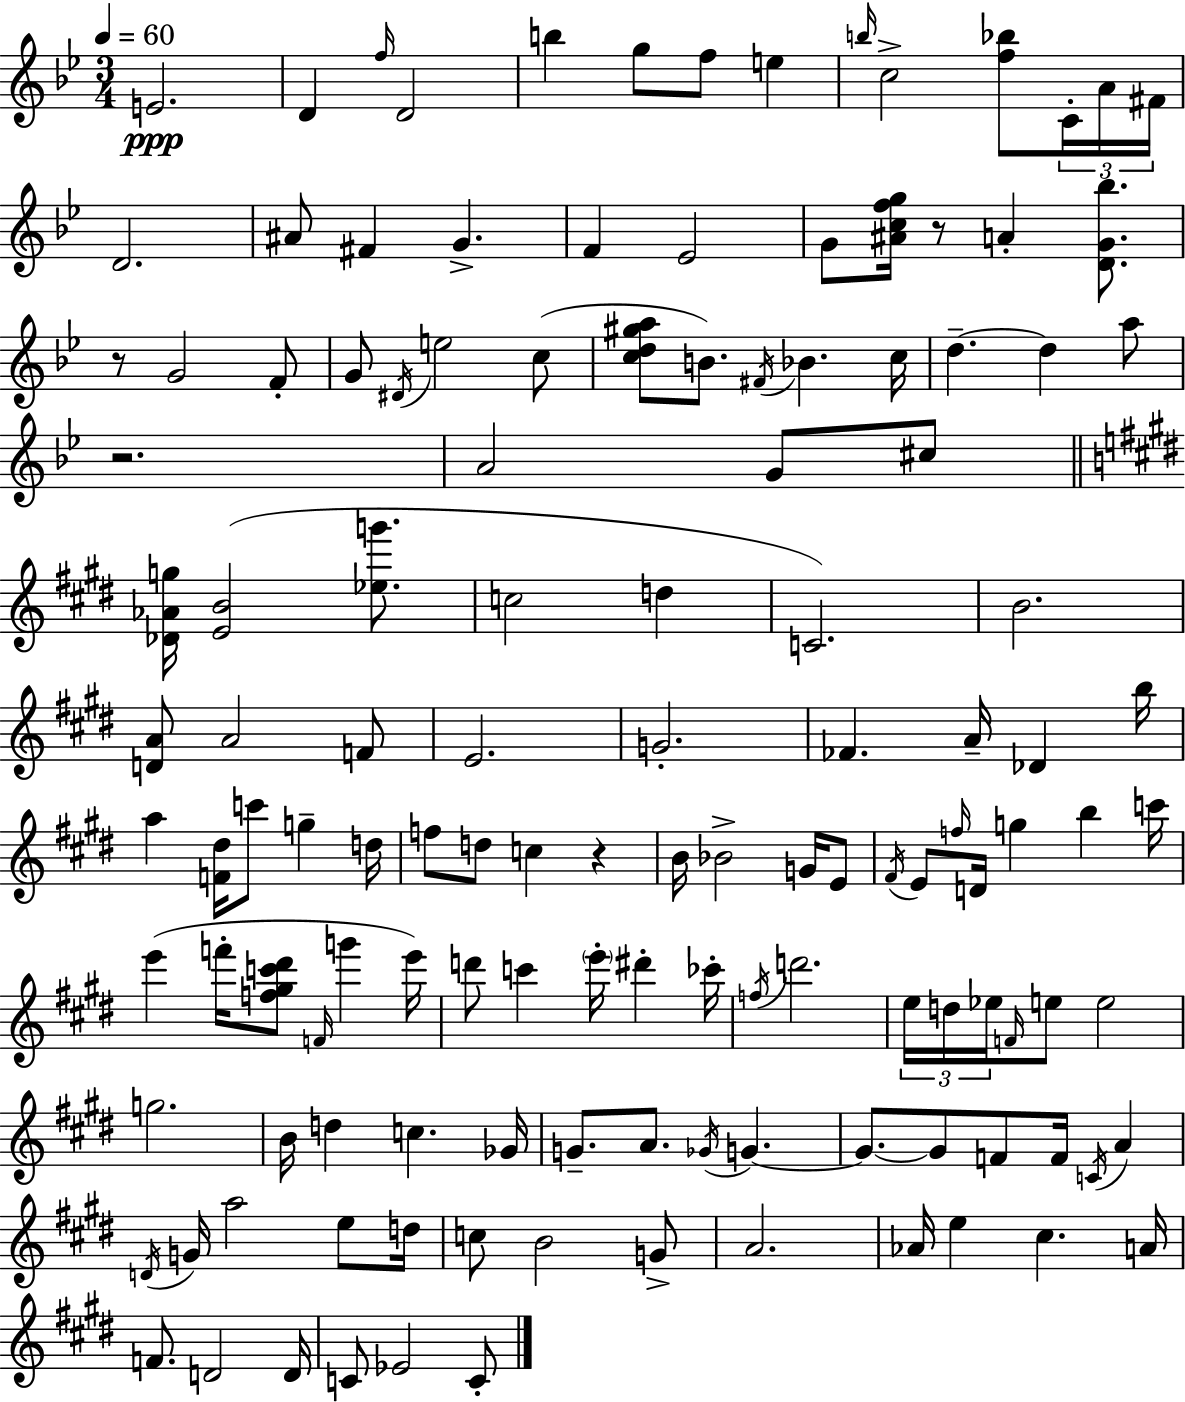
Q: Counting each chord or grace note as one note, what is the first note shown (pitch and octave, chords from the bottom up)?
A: E4